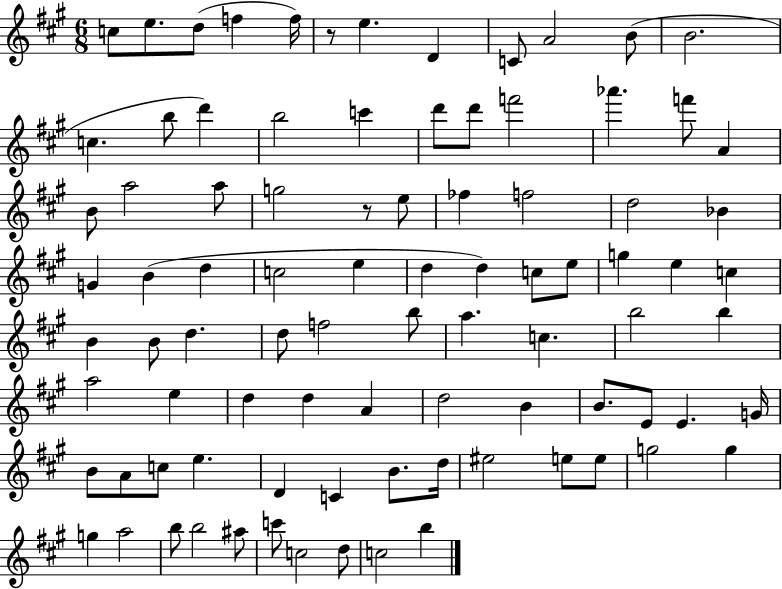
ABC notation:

X:1
T:
M:6/8
L:1/8
K:A
=c e3/2 (d =f2 =f/2) | z e3 D2 | =C A4 (B | B6 |
=c3 b d'2) | b4 =c'2 | d' d' =f'4 | _a'3 =f' =A2 |
B a4 a | =g4 z e | _f2 =f4 | d4 _B2 |
=G2 (B2 d2 | =c4 e2 | d2 d2) =c e | =g2 e2 =c2 |
B2 B d3 | d =f4 b | a3 =c3 | b4 b2 |
a4 e2 | d2 d2 A2 | d4 B2 | B3/2 E E3 =G/2 |
B A =c e3 | D2 =C2 B3/2 d/2 | ^e4 =e =e | =g4 =g2 |
=g2 a4 | b b4 ^a | =c' =c4 d | =c4 b2 |]